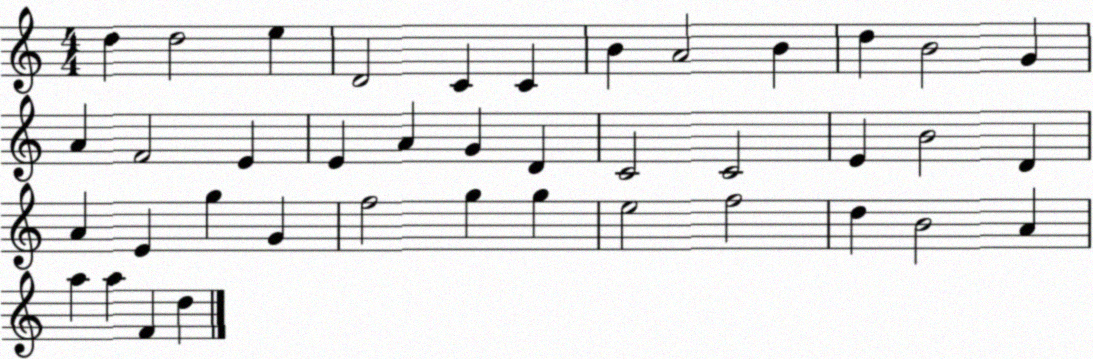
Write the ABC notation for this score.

X:1
T:
M:4/4
L:1/8
K:C
d2 d4 e2 | D4 C2 C2 | B2 A4 B2 | d2 B4 G2 |
A2 F4 E2 | E2 A2 G2 D2 | C4 C4 | E2 B4 D2 |
A2 E2 g2 G2 | f4 g2 g2 | e4 f4 | d2 B4 A2 |
a2 a2 F2 d2 |]